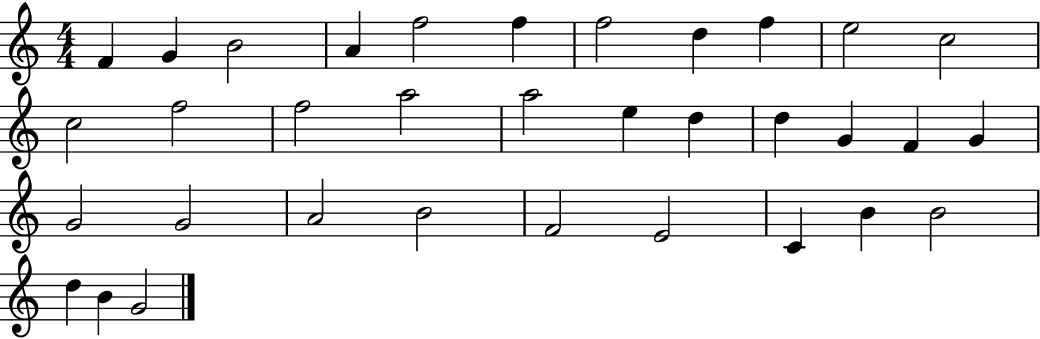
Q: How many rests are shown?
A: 0